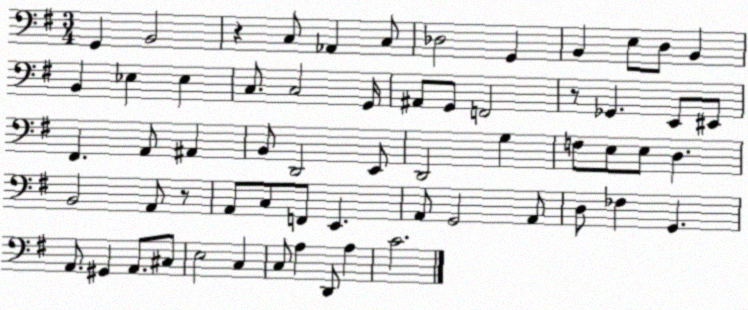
X:1
T:
M:3/4
L:1/8
K:G clef=bass
G,,2 B,,4 | z2 C, _A,,2 C, | _D,4 G,,2 | B,,2 E, D, B,,2 |
B,,2 _E,2 _E,2 | C,3/2 C,4 G,,/2 | ^A,, G,, =F,,4 | z _G,,3 E,, ^E,, |
F,,3 A,, ^A,,2 | B,, D,,4 E,, | D,,4 G,2 | =F, E, E, D,3 |
B,,4 A,, z | A,, C, =F,, E,,3 | A,, G,,4 A,, | D, _F,2 G,,3 |
A,,3/2 ^G,,2 A,,3/2 ^C, | E,4 C,2 | C, A,2 D,, A,2 | C6 |]